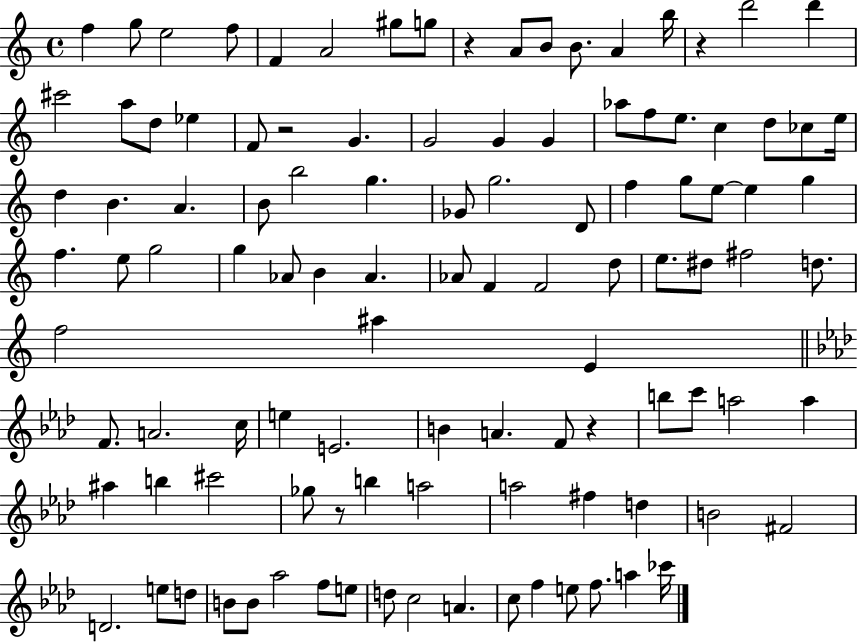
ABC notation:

X:1
T:
M:C
L:1/8
K:C
f2 g e4 f | F2 A4 ^g =g | z2 A B B3/2 A2 b/2 | z2 d'4 d'2 |
^c'4 a d _e2 | F z4 G3 | G4 G2 G2 | _a f e3/2 c2 d _c e/2 |
d2 B3 A3 | B b4 g3 | _G =g6 D | f2 g e- e2 g2 |
f3 e g4 | g2 _A B2 _A3 | _A F2 F4 d | e3/2 ^d ^f4 =d3/2 |
f4 ^a2 E2 ||
K:Fm
F3/2 =A6 c/2 | =e2 =E6 | =B2 =A3 F z2 | =b c' =a4 =a2 |
^a2 =b2 ^c'4 | _g z =b2 =a4 | =a4 ^f2 =d2 | =B4 ^F4 |
=D6 =e =d | =B =B a4 f =e | =d c4 =A3 | c f2 =e f3/2 =a2 _c'/2 |]